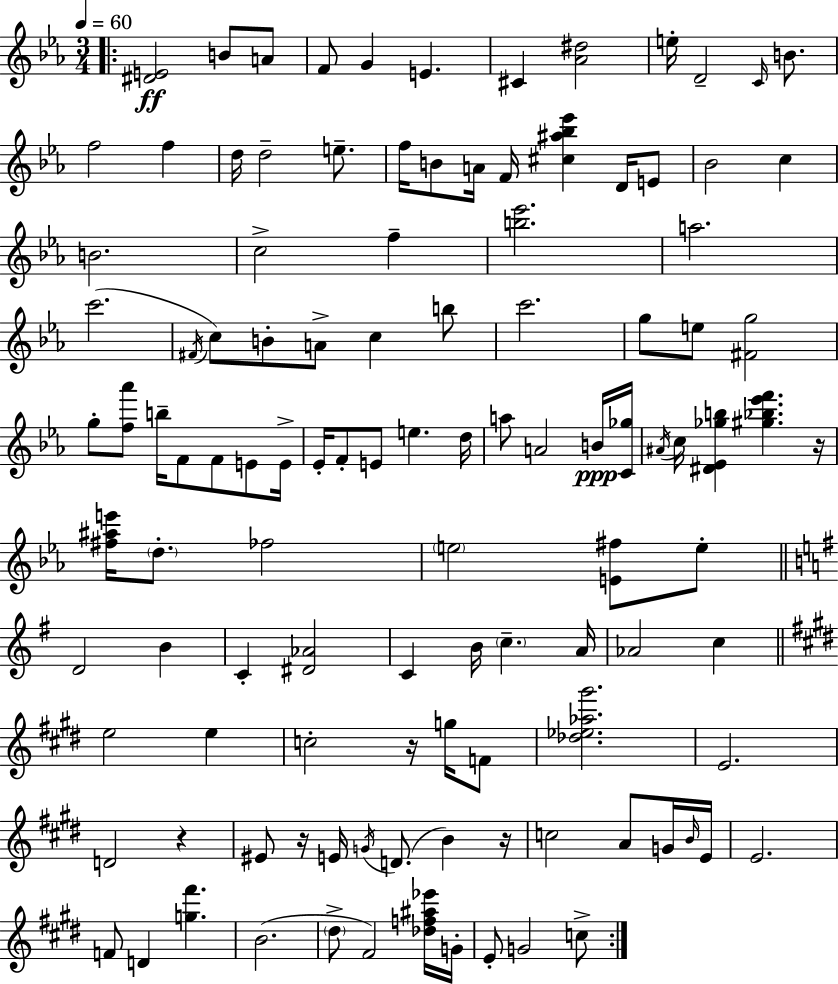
[D#4,E4]/h B4/e A4/e F4/e G4/q E4/q. C#4/q [Ab4,D#5]/h E5/s D4/h {C4/s} B4/e. F5/h F5/q D5/s D5/h E5/e. F5/s B4/e A4/s F4/s [C#5,A#5,Bb5,Eb6]/q D4/s E4/e Bb4/h C5/q B4/h. C5/h F5/q [B5,Eb6]/h. A5/h. C6/h. {F#4/s} C5/e B4/e A4/e C5/q B5/e C6/h. G5/e E5/e [F#4,G5]/h G5/e [F5,Ab6]/e B5/s F4/e F4/e E4/e E4/s Eb4/s F4/e E4/e E5/q. D5/s A5/e A4/h B4/s [C4,Gb5]/s {A#4/s} C5/s [D#4,Eb4,Gb5,B5]/q [G#5,Bb5,Eb6,F6]/q. R/s [F#5,A#5,E6]/s D5/e. Fb5/h E5/h [E4,F#5]/e E5/e D4/h B4/q C4/q [D#4,Ab4]/h C4/q B4/s C5/q. A4/s Ab4/h C5/q E5/h E5/q C5/h R/s G5/s F4/e [Db5,Eb5,Ab5,G#6]/h. E4/h. D4/h R/q E#4/e R/s E4/s {G4/s} D4/e. B4/q R/s C5/h A4/e G4/s {B4/s} E4/s E4/h. F4/e D4/q [G5,F#6]/q. B4/h. D#5/e F#4/h [Db5,F5,A#5,Eb6]/s G4/s E4/e G4/h C5/e